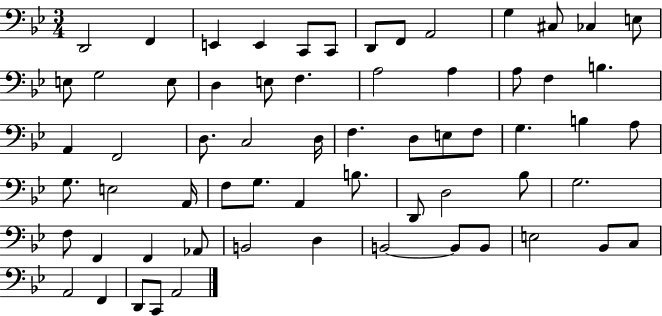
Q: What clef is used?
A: bass